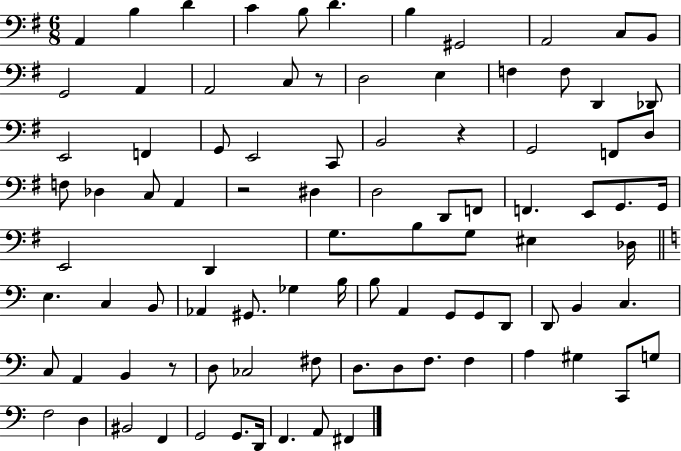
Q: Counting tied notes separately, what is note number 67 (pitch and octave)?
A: B2